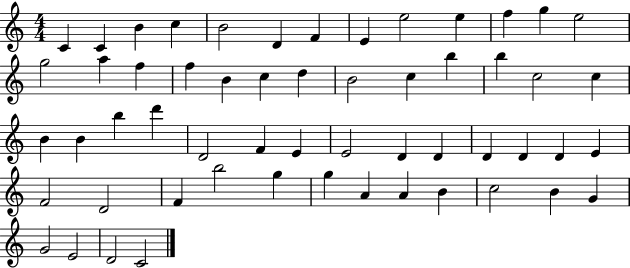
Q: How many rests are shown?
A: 0